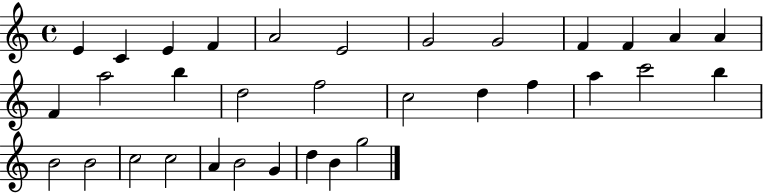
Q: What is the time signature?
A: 4/4